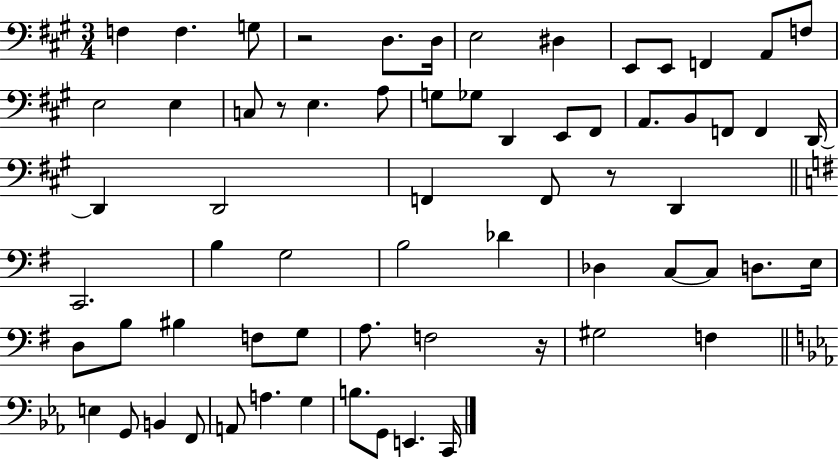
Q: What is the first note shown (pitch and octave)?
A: F3